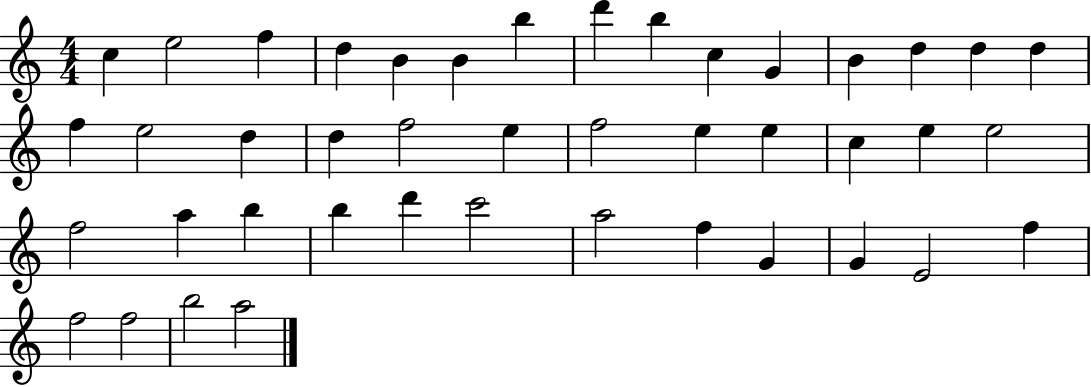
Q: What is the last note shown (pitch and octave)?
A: A5